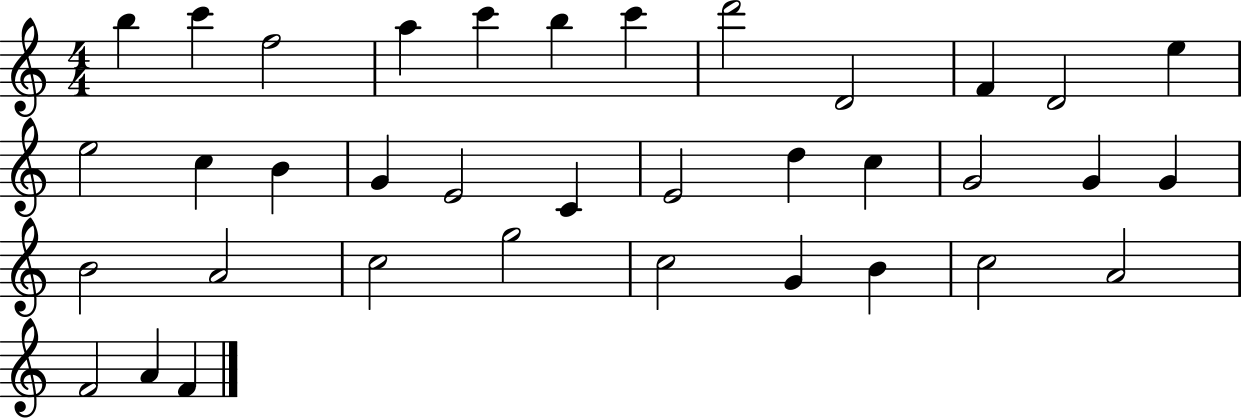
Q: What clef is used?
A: treble